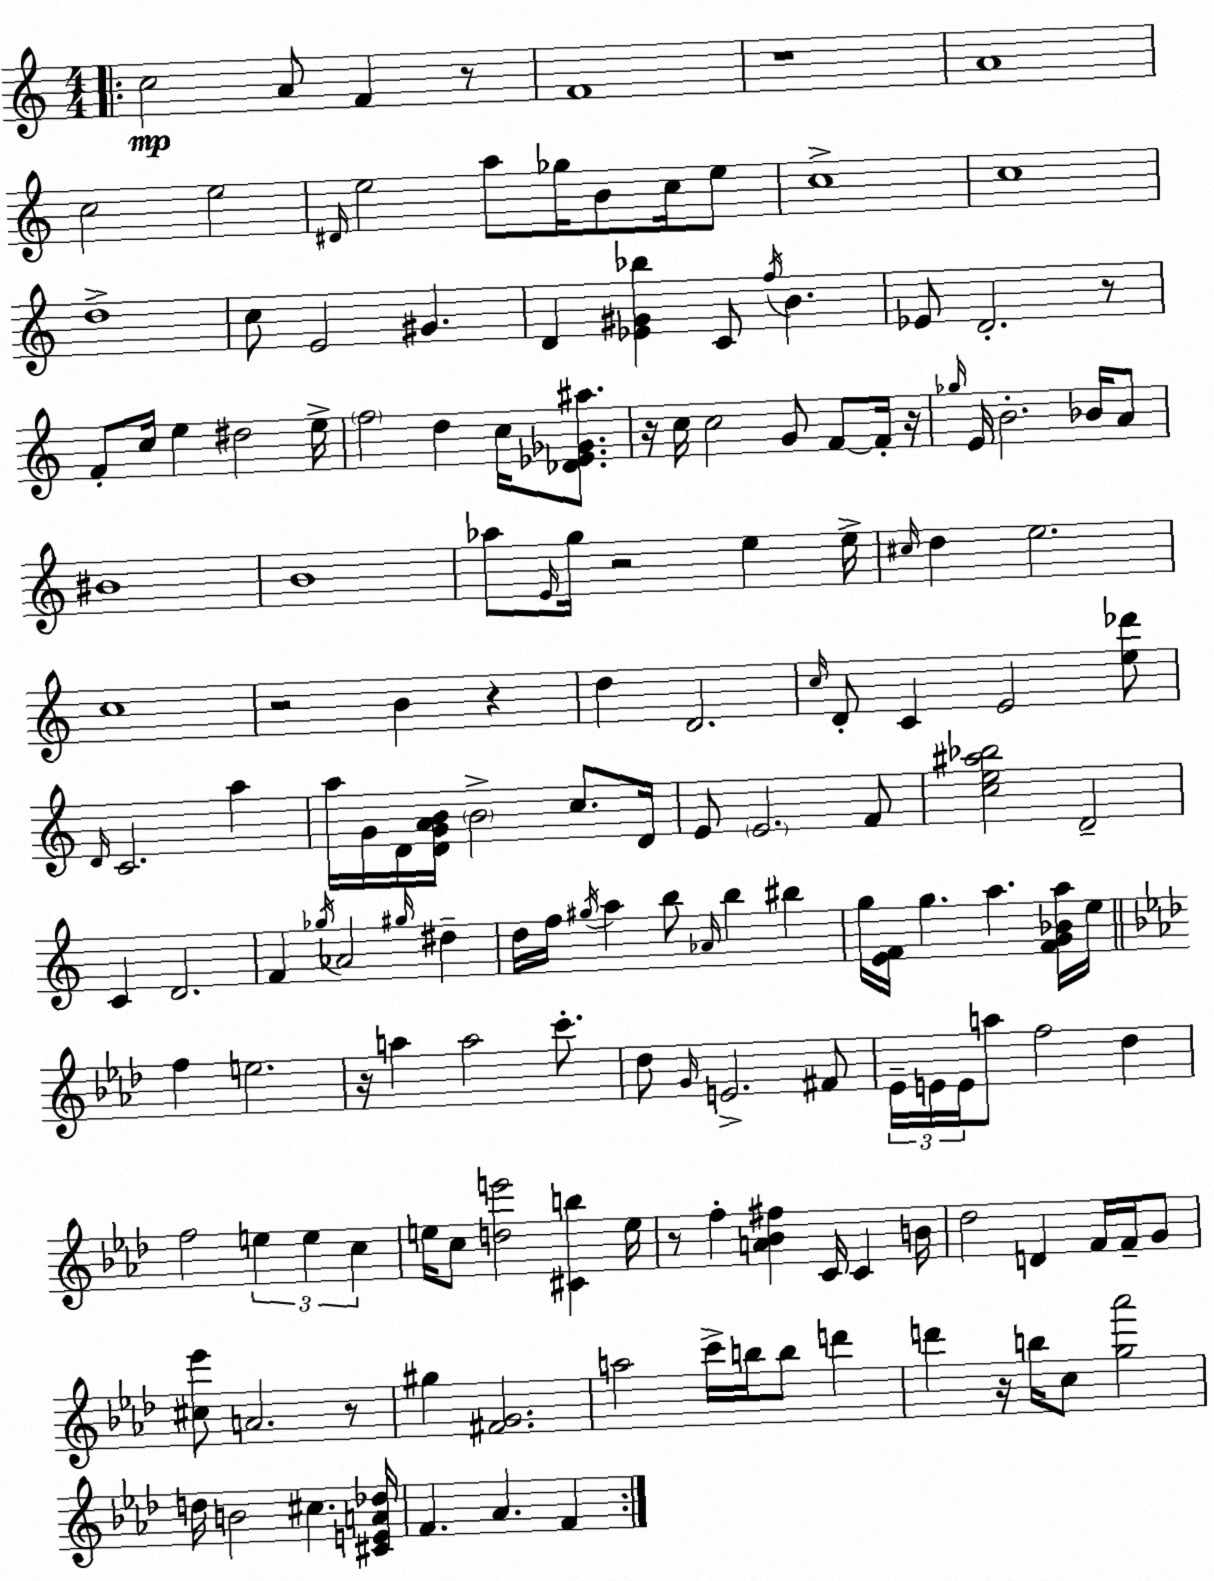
X:1
T:
M:4/4
L:1/8
K:C
|: !mp!c4 A F2 z | F8 | z8 | A8 |
c4 e4 | {^D/2} e4 a _g/2 B c/2 e | !accent!c8 | c8 |
!accent!d8 | c E4 ^G3 | D2 [_E^G_b]2 C {/f/2} =B3 | _E .D6 z |
.F c/2 e2 ^d4 !accent!e/2 | f4 d2 c/2 [_D_E_G^a]3/2 | z/2 c/2 c4 G F- .F/2 z/2 | {_g/2} E/2 .B6 _B/2 A |
^B8 | B8 | _a {E/2} g/2 z4 e2 !accent!e/2 | {^c/2} d2 e6 |
c8 | z4 B2 z2 | d2 D6 | {c/2} .D C2 E4 [e_d'] |
{D/2} C6 a2 | a/2 G/2 D/2 [DGAB]/2 !accent!B4 c3/2 D/2 | E E6 F | [ce^a_b]4 !tenuto!D4 |
C2 D6 | F2 {/_g/2} _A4 {^g/2} !tenuto!^d2 | d/2 f/2 {/^g/2} a2 b {_A/2} b2 ^b2 | g/2 [EF]/2 g3 a3 [FG_Ba]/2 e/2 ||
K:Ab
f2 =e6 | z/2 =a2 =a4 .c'3/2 | d {G/2} !accent!=E6 ^F | (3!tenuto!E/2 =E/2 =E/2 =a f4 d2 |
f4 (3=e2 =e2 c2 | =e/2 c [=d=e']4 [^C=b]2 =e/2 | z .f2 [=AB^f]2 C/2 C2 =B/2 | d4 =D2 F/2 !tenuto!F/2 G |
[^ce'] =A6 z | ^g2 [^F=G]6 | =a4 !accent!c'/2 =b/2 =b =d'2 | =d'2 z/2 =b/2 c [ga']4 |
=d/2 =B4 ^c3 [^C=E=A_d]/2 | F3 A3 F2 :|